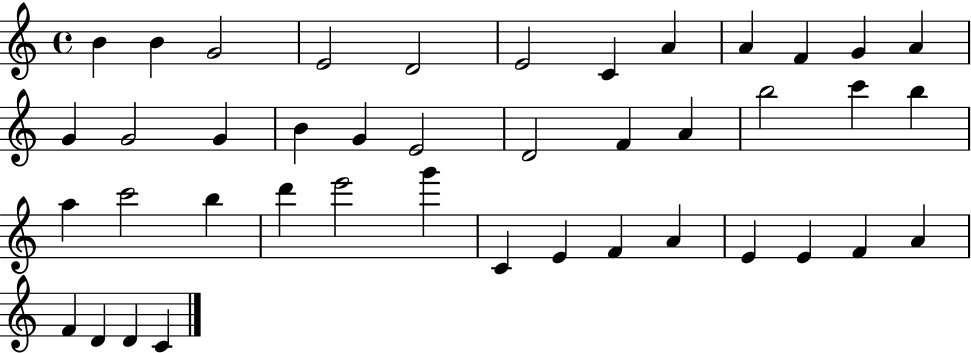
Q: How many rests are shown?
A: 0